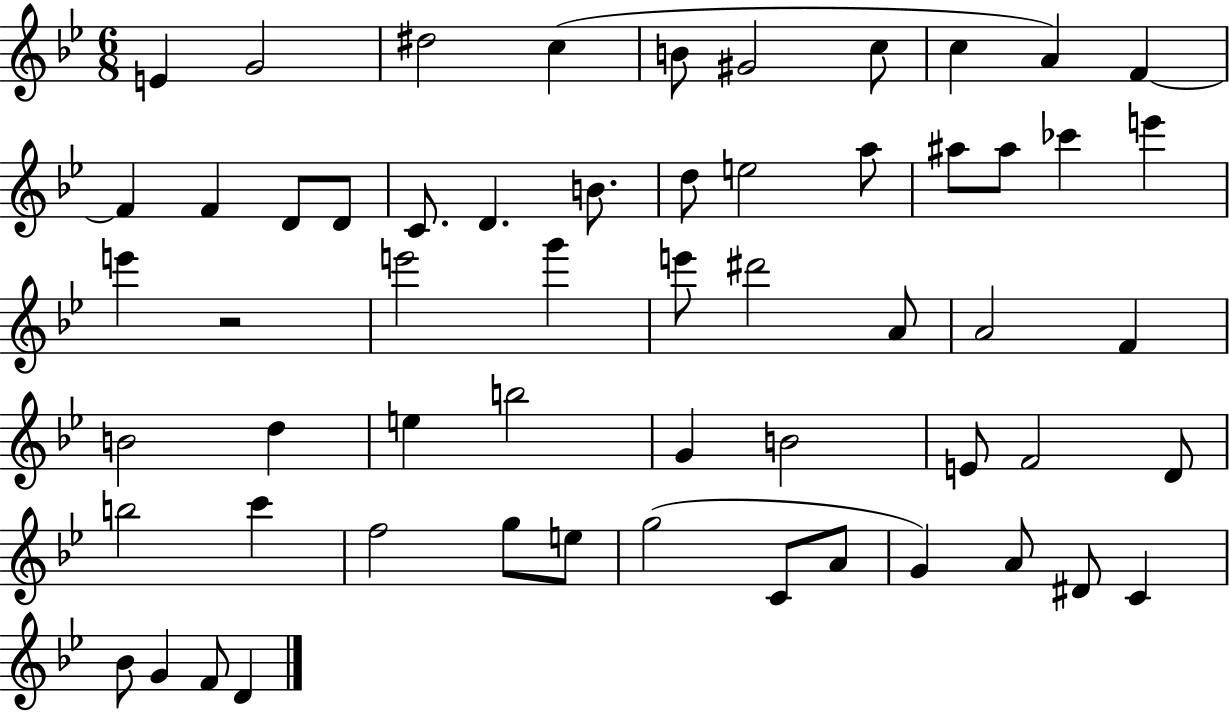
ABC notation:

X:1
T:
M:6/8
L:1/8
K:Bb
=E2 G4 | ^d4 (c2 | =B ^G4 c | c2 A2) F2- |
F2 F2 D D | C3/2 D3 =B3/2 | d =e4 a | ^a ^a _c'2 =e'2 |
=e'2 z4 | =e'4 g'2 | =e' ^d'4 A | A4 F2 |
=B4 d2 | =e2 =b4 | G2 =B4 | =E F4 D |
=b4 c'2 | f4 g =e | (g4 C A | G2) A ^D C2 |
B G2 F D2 |]